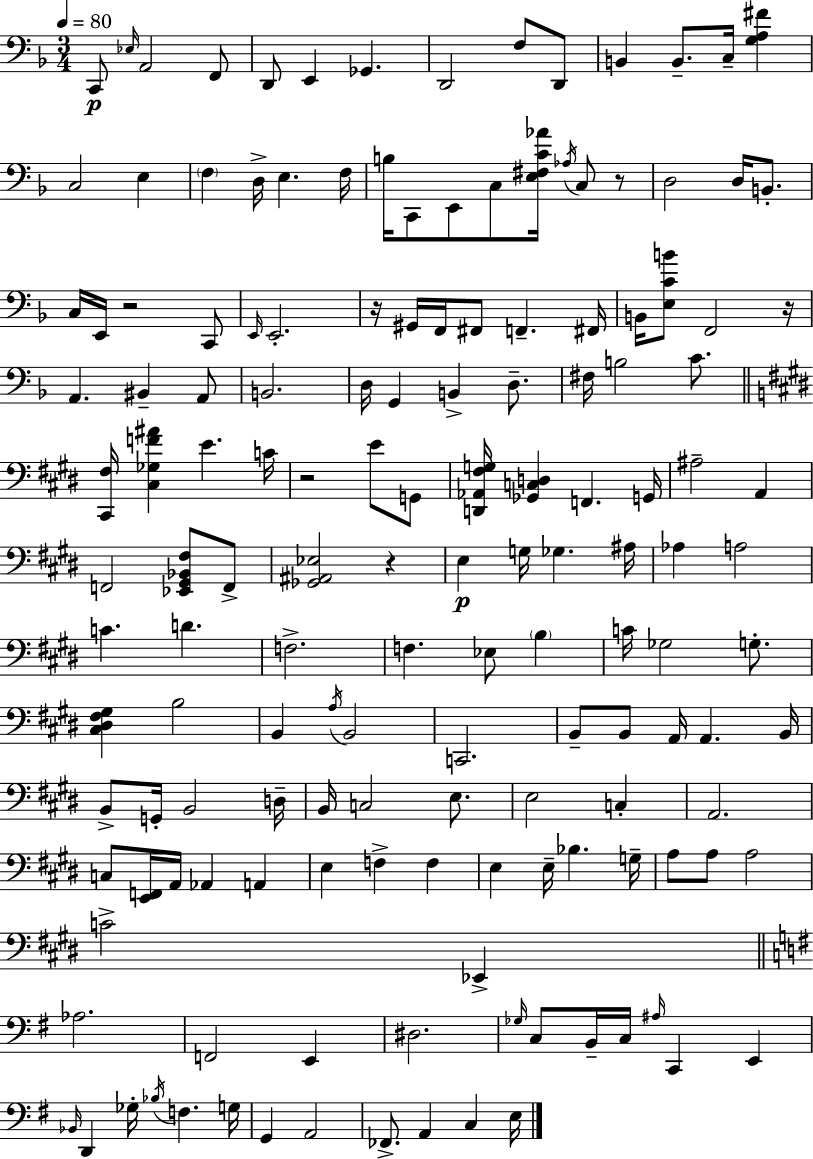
X:1
T:
M:3/4
L:1/8
Q:1/4=80
K:Dm clef=bass
!p!C,, {_E,/2} A,,4 F,, | D,, E,,2 _G,,3 | D,,4 F, D,, | =B,,2 !tenuto!=B,,3/2 !tenuto!C,/2 [G,A,^F]2 |
C,4 E,2 | F,2 !accent!D,/2 E,3 F,/2 | =B,/2 C,, E,, C, [E,^F,C_A]/2 {/_A,/2} C, z | D,4 D,/2 .=B,,3/2 |
C,/2 E,,/2 z4 C,, | {E,,/2} .E,,6 | z/2 ^G,,/2 F,,/2 ^F,, !tenuto!=F,,3 ^F,,/2 | =B,,/2 [E,C=B] F,,4 z/2 |
A,,3 !tenuto!^B,,2 A,, | =B,,6 | D,/2 G,,2 !accent!=B,,2 !tenuto!D,3/2 | ^F,/2 =B,4 C3/2 ||
K:E clef=bass
[C,,F,]/2 [C,_G,=F^A]2 E3 =C/2 | z4 E =G,, | [=D,,_A,,F,=G,]/2 [_G,,=C,=D,]2 =F,,3 =G,,/2 | !tenuto!^A,4 =A,,2 |
=F,,4 [_E,,G,,_B,,^F,] !accent!=F,, | [_G,,^A,,_E,]4 z2 | !p!E,2 =G,/2 _G,3 ^A,/2 | _A,2 =A,4 |
=C3 =D3 | !accent!=F,6 | =F,3 _E, B,2 | =C/2 _G,4 .=G,3/2 |
[C,D,F,G,]2 B,4 | B,,2 {/A,/2} B,,4 | =C,,6 | !tenuto!B,, B,, A,,/2 A,,3 B,,/2 |
!accent!B,, .=G,,/2 B,,4 !tenuto!=D,/2 | B,,/2 =C,4 E,3/2 | E,4 .=C,2 | A,,6 |
=C, [E,,=F,,]/2 A,,/2 _A,,2 =A,,2 | E,2 !accent!=F,2 =F,2 | E,2 !tenuto!E,/2 _B,3 !tenuto!=G,/2 | A, A, A,4 |
!accent!=C4 !accent!_E,,2 ||
K:G clef=bass
_A,6 | =F,,4 E,,2 | ^D,6 | {_G,/2} C, !tenuto!B,,/2 C,/2 {^A,/2} C,,2 E,,2 |
{_B,,/2} D,,2 ._G,/2 {/_B,/2} =F,3 =G,/2 | G,,2 A,,4 | !accent!_F,,3/2 A,,2 C,2 E,/2 |]